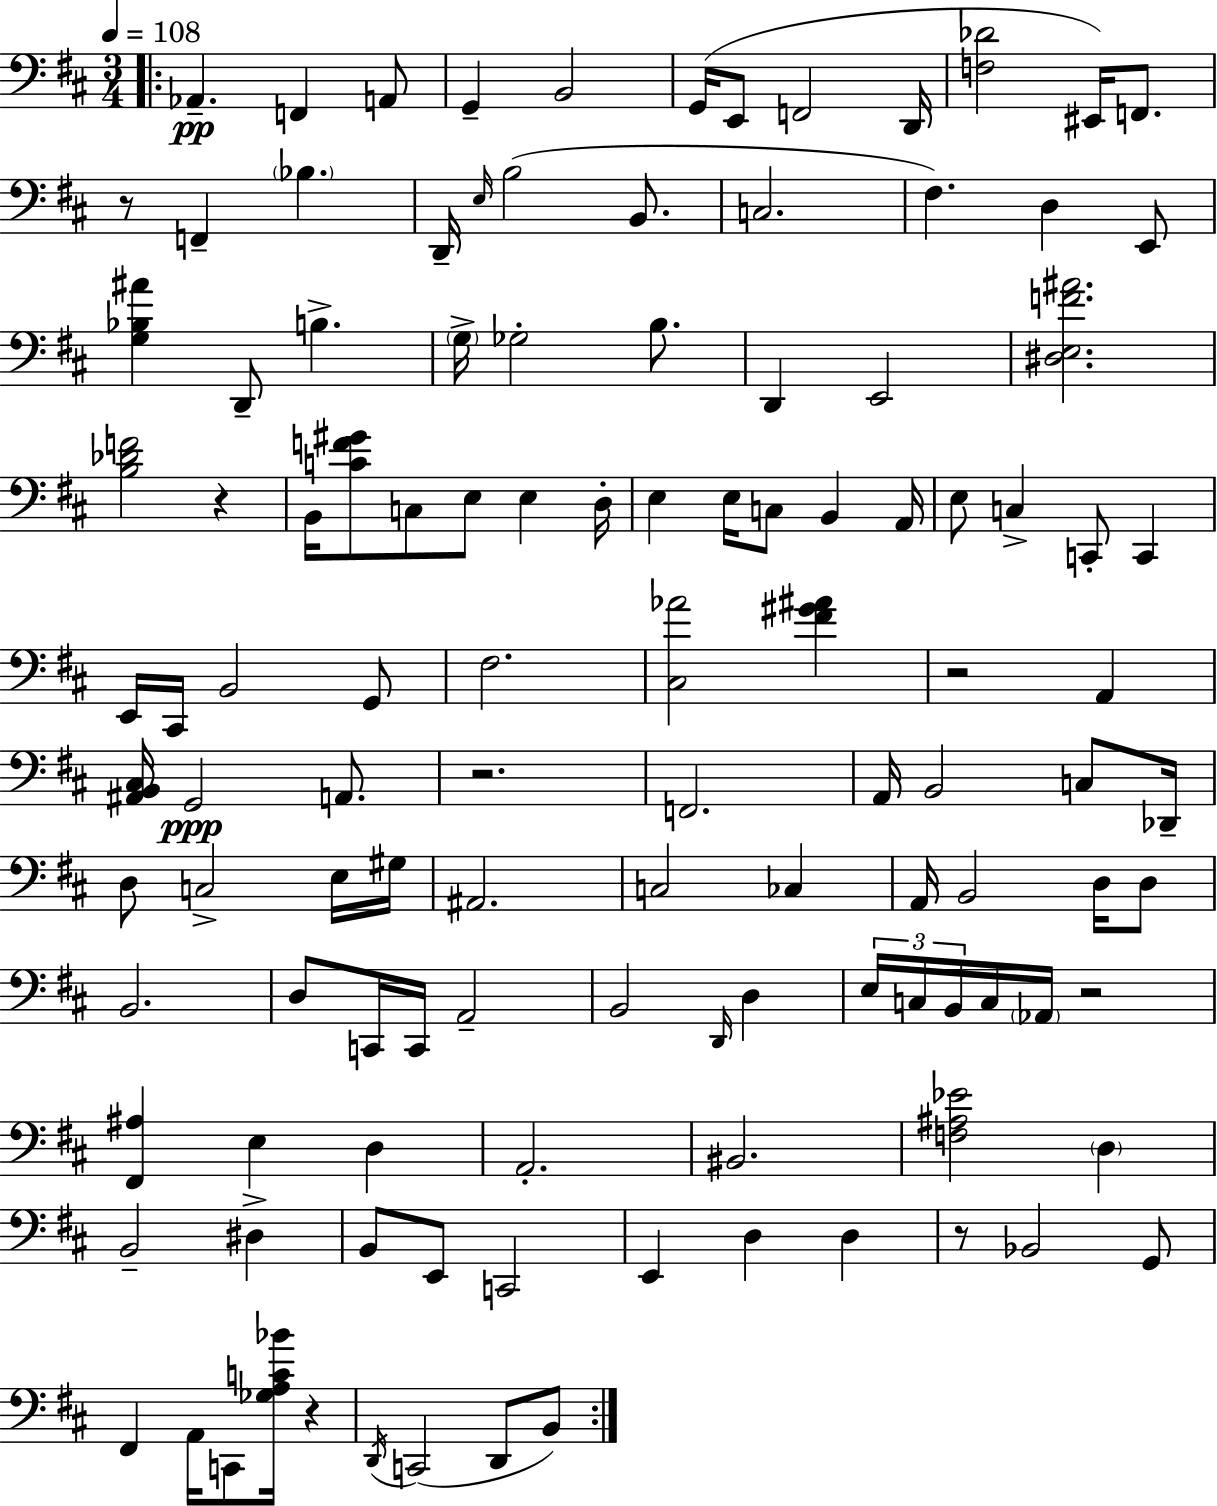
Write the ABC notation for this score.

X:1
T:
M:3/4
L:1/8
Q:1/4=108
K:D clef=bass
|: !pp!!tenuto!_A,,3 =F,,2 =A,, | !tenuto!G,,2 B,,4 | (G,,/2 E,, =F,,4 D,,/2 | [=F,_D]4 ^E,,/2) =F,,3/2 |
z !tenuto!=F,,2 _B,3 | !tenuto!D,,/2 {E,/2} (B,4 B,,3/2 | =C,6 | F,3) D,2 E,, |
[G,_B,^A]2 !tenuto!D,, !accent!=B,3 | !accent!G,/2 ._G,4 B,3/2 | D,,2 E,,4 | [^D,E,=F^A]6 |
[B,_D=F]4 z2 | B,,/2 [=C=F^G] =C, E, E,2 .D,/2 | E,2 E,/2 =C, B,,2 A,,/2 | E, !accent!=C,2 .=C,, =C,,2 |
E,,/2 C,,/2 B,,4 G,, | F,6 | [C,_A]4 [F^G^A]2 | z4 A,,2 |
[^A,,B,,C,]/2 !ppp!G,,4 =A,,3/2 | z6 | =F,,6 | A,,/2 B,,4 =C, !tenuto!_D,,/2 |
D, !accent!=C,4 E,/2 ^G,/2 | ^A,,6 | =C,4 _C,2 | A,,/2 B,,4 D,/2 D, |
B,,6 | D, =C,,/2 =C,,/2 !tenuto!A,,4 | B,,4 {D,,/2} D,2 | (3E,/2 =C,/2 B,,/2 =C,/2 _A,,/2 z4 |
[F,,^A,]2 E,2 D,2 | .A,,6 | ^B,,6 | [=F,^A,_E]4 D,2 |
!tenuto!B,,4 !accent!^D,2 | B,, E,, =C,,4 | E,,2 D,2 D,2 | z _B,,4 G,, |
F,,2 A,,/2 =C,, [_G,A,=C_B]/2 z2 | {/D,,/2} (=C,,4 D,, B,,) :|